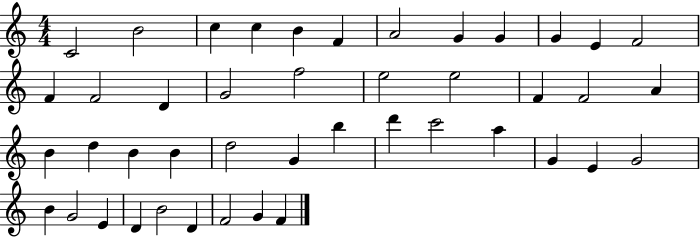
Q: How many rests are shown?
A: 0